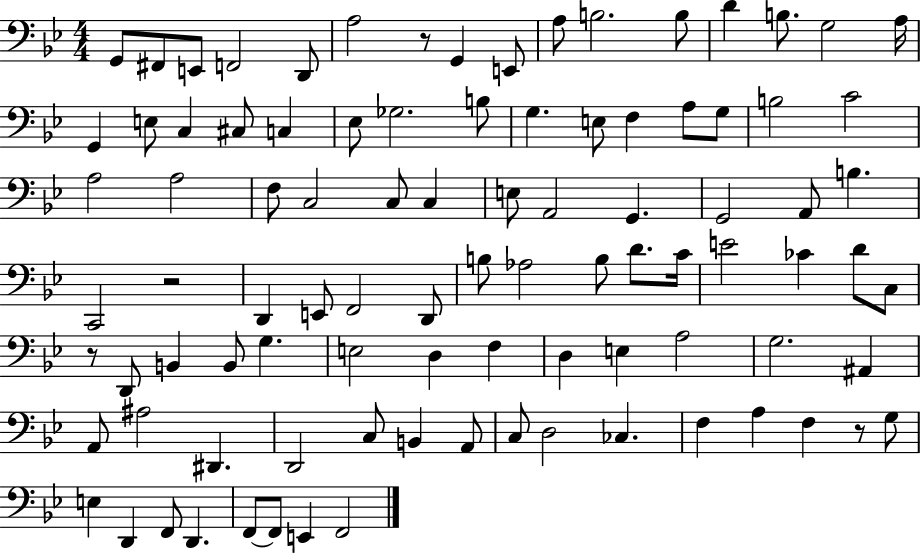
G2/e F#2/e E2/e F2/h D2/e A3/h R/e G2/q E2/e A3/e B3/h. B3/e D4/q B3/e. G3/h A3/s G2/q E3/e C3/q C#3/e C3/q Eb3/e Gb3/h. B3/e G3/q. E3/e F3/q A3/e G3/e B3/h C4/h A3/h A3/h F3/e C3/h C3/e C3/q E3/e A2/h G2/q. G2/h A2/e B3/q. C2/h R/h D2/q E2/e F2/h D2/e B3/e Ab3/h B3/e D4/e. C4/s E4/h Cb4/q D4/e C3/e R/e D2/e B2/q B2/e G3/q. E3/h D3/q F3/q D3/q E3/q A3/h G3/h. A#2/q A2/e A#3/h D#2/q. D2/h C3/e B2/q A2/e C3/e D3/h Cb3/q. F3/q A3/q F3/q R/e G3/e E3/q D2/q F2/e D2/q. F2/e F2/e E2/q F2/h